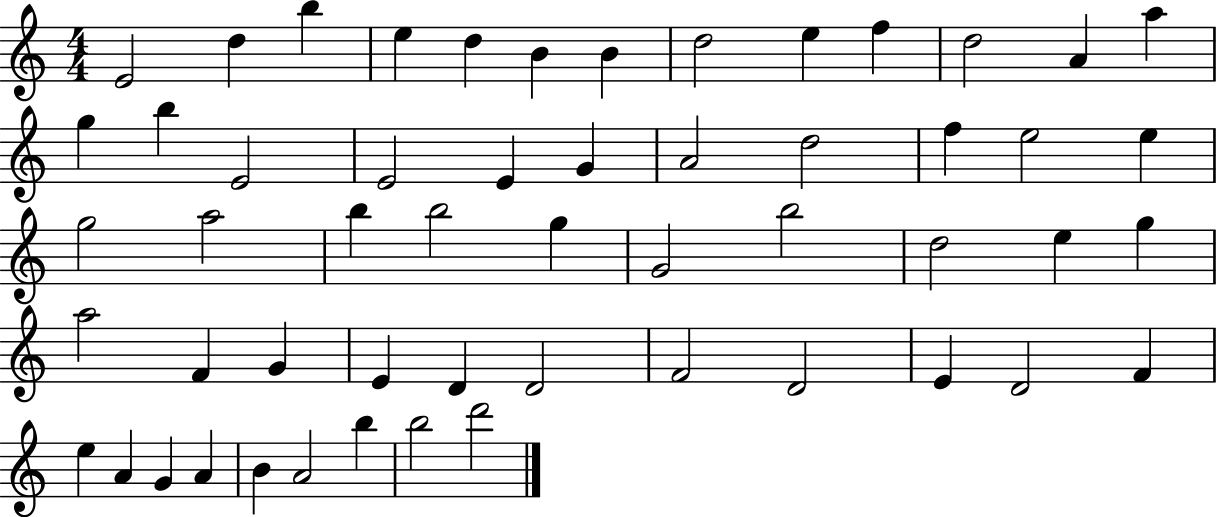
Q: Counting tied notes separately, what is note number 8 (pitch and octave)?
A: D5